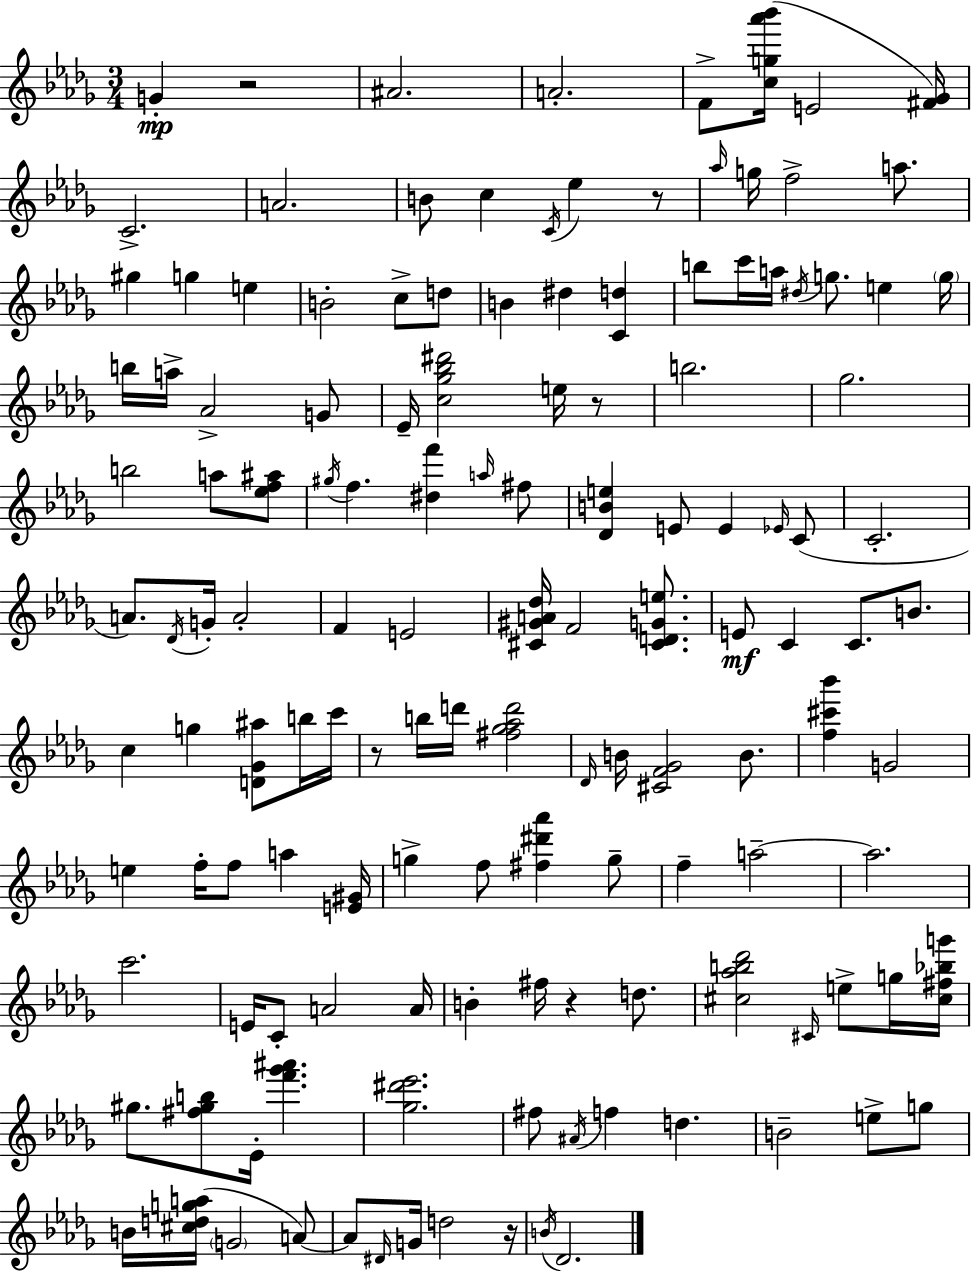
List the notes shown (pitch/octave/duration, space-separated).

G4/q R/h A#4/h. A4/h. F4/e [C5,G5,Ab6,Bb6]/s E4/h [F#4,Gb4]/s C4/h. A4/h. B4/e C5/q {C4/s} Eb5/q R/e {Ab5/s} G5/s F5/h A5/e. G#5/q G5/q E5/q B4/h C5/e D5/e B4/q D#5/q [C4,D5]/q B5/e C6/s A5/s {D#5/s} G5/e. E5/q G5/s B5/s A5/s Ab4/h G4/e Eb4/s [C5,Gb5,Bb5,D#6]/h E5/s R/e B5/h. Gb5/h. B5/h A5/e [Eb5,F5,A#5]/e {G#5/s} F5/q. [D#5,F6]/q {A5/s} F#5/e [Db4,B4,E5]/q E4/e E4/q {Eb4/s} C4/e C4/h. A4/e. {Db4/s} G4/s A4/h F4/q E4/h [C#4,G#4,A4,Db5]/s F4/h [C#4,D4,G4,E5]/e. E4/e C4/q C4/e. B4/e. C5/q G5/q [D4,Gb4,A#5]/e B5/s C6/s R/e B5/s D6/s [F#5,Gb5,Ab5,D6]/h {Db4/s} B4/s [C#4,F4,Gb4]/h B4/e. [F5,C#6,Bb6]/q G4/h E5/q F5/s F5/e A5/q [E4,G#4]/s G5/q F5/e [F#5,D#6,Ab6]/q G5/e F5/q A5/h A5/h. C6/h. E4/s C4/e A4/h A4/s B4/q F#5/s R/q D5/e. [C#5,Ab5,B5,Db6]/h {C#4/s} E5/e G5/s [C#5,F#5,Bb5,G6]/s G#5/e. [F#5,G#5,B5]/e Eb4/s [F6,Gb6,A#6]/q. [Gb5,D#6,Eb6]/h. F#5/e {A#4/s} F5/q D5/q. B4/h E5/e G5/e B4/s [C#5,D5,G5,A5]/s G4/h A4/e A4/e {D#4/s} G4/s D5/h R/s {B4/s} Db4/h.